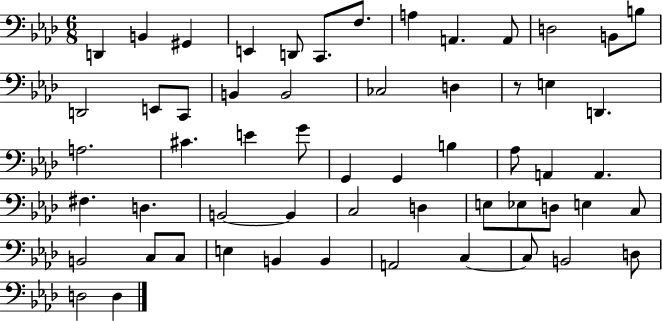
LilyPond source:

{
  \clef bass
  \numericTimeSignature
  \time 6/8
  \key aes \major
  d,4 b,4 gis,4 | e,4 d,8 c,8. f8. | a4 a,4. a,8 | d2 b,8 b8 | \break d,2 e,8 c,8 | b,4 b,2 | ces2 d4 | r8 e4 d,4. | \break a2. | cis'4. e'4 g'8 | g,4 g,4 b4 | aes8 a,4 a,4. | \break fis4. d4. | b,2~ b,4 | c2 d4 | e8 ees8 d8 e4 c8 | \break b,2 c8 c8 | e4 b,4 b,4 | a,2 c4~ | c8 b,2 d8 | \break d2 d4 | \bar "|."
}